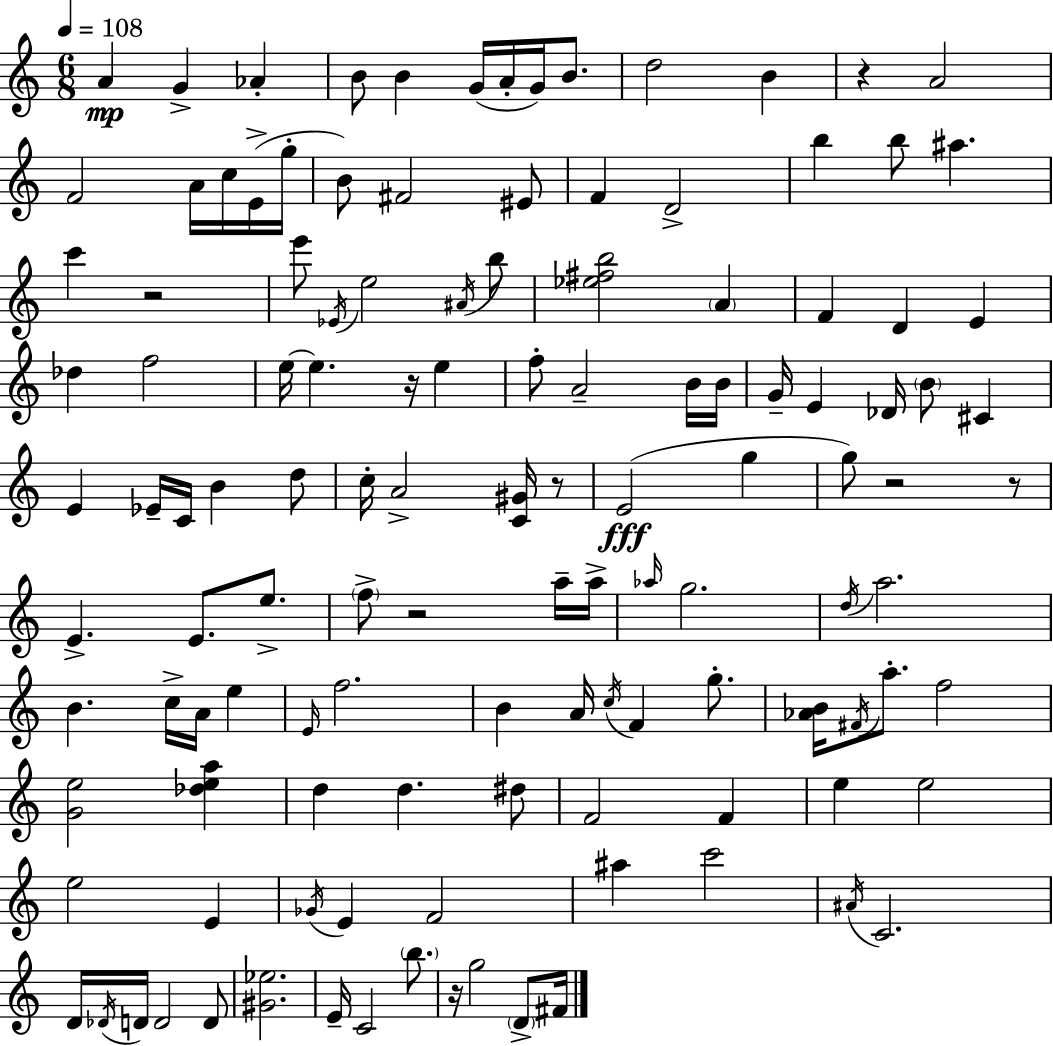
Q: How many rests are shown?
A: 8